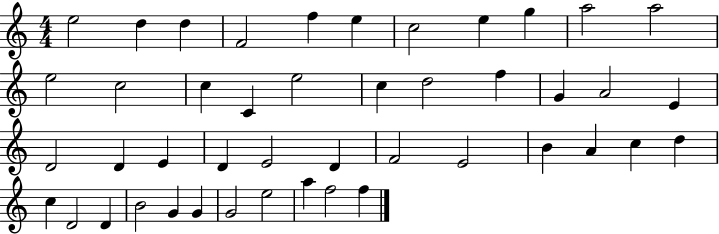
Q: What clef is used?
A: treble